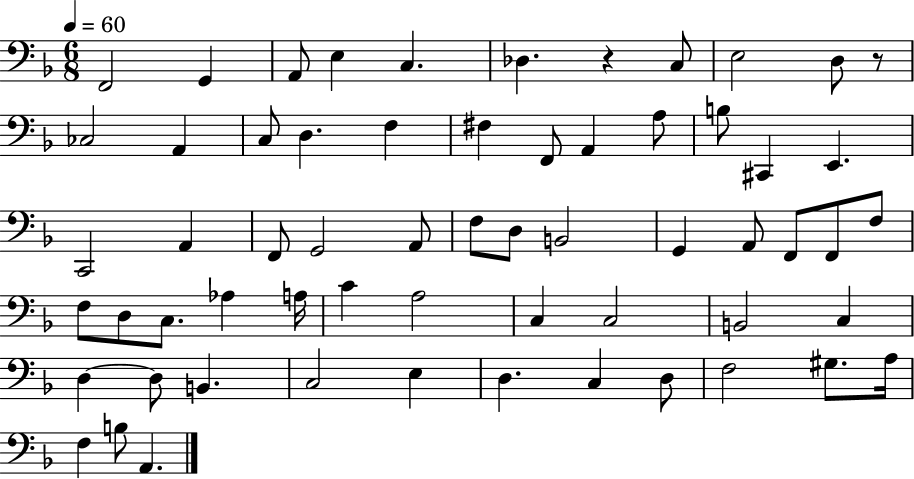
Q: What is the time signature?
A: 6/8